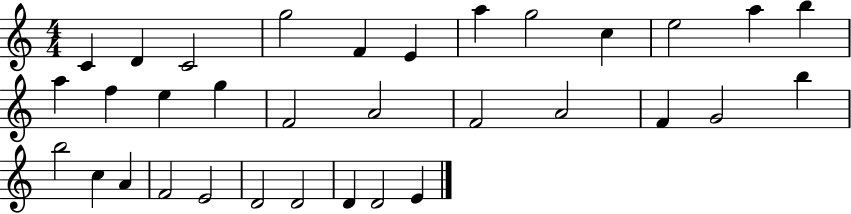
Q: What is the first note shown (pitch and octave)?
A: C4